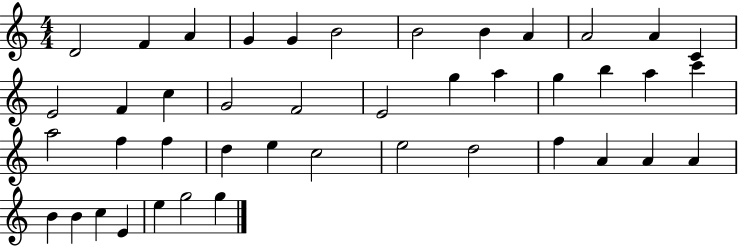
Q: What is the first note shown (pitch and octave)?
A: D4